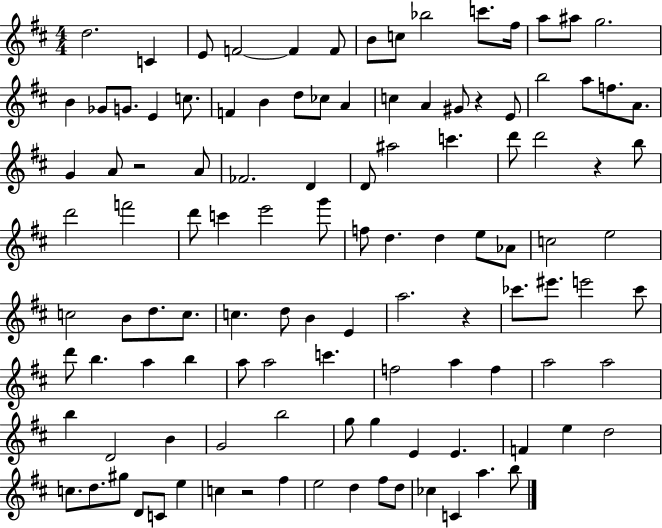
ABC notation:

X:1
T:
M:4/4
L:1/8
K:D
d6 =C2 | E =F4- =F2 =F | B =c _b4 =c'3/2 f/2 | a ^a g6 |
B2 _G =G3/2 E2 =c3/2 | =F2 B2 d _c A2 | =c2 A2 ^G z2 E | b4 a =f3/2 A3/2 |
G2 A z4 A | _F6 D2 | D ^a4 =c'3 | d' d'4 z2 b |
d'4 =f'4 | d' =c'2 e'4 g' | =f d3 d2 e _A | =c4 e4 |
=c4 B d3/2 =c3/2 | =c3 d B2 E2 | a6 z2 | _c'3/2 ^e'3/2 =e'4 _c' |
d' b3 a2 b2 | a a4 =c'3 | =f4 a2 =f2 | a4 a4 |
b2 D4 B2 | G4 b4 | g g2 E2 E3 | =F2 e2 d4 |
=c3/2 d3/2 ^g D =C e2 | =c2 z4 f2 | e4 d2 f d | _c2 =C2 a3 b |]